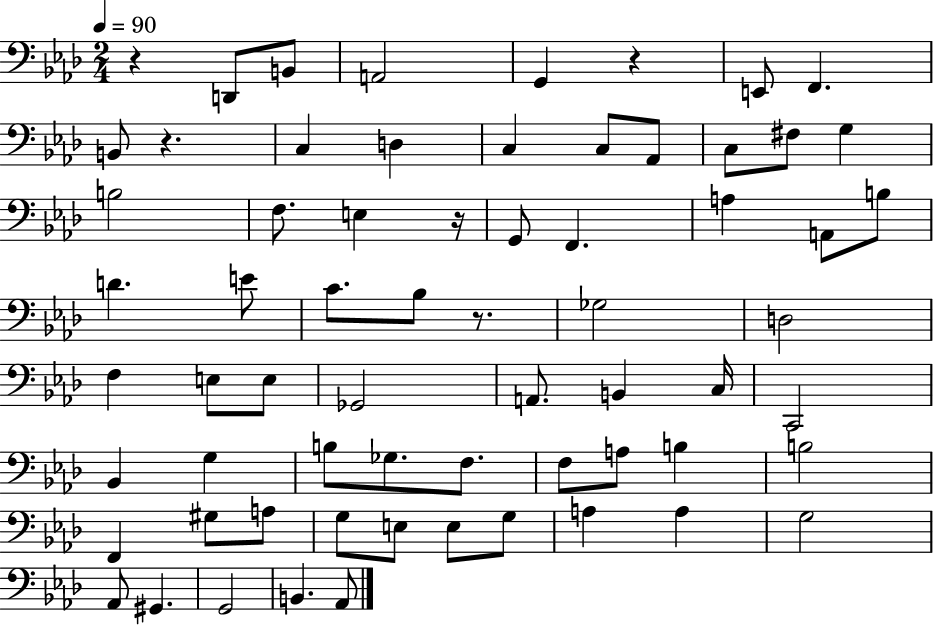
{
  \clef bass
  \numericTimeSignature
  \time 2/4
  \key aes \major
  \tempo 4 = 90
  r4 d,8 b,8 | a,2 | g,4 r4 | e,8 f,4. | \break b,8 r4. | c4 d4 | c4 c8 aes,8 | c8 fis8 g4 | \break b2 | f8. e4 r16 | g,8 f,4. | a4 a,8 b8 | \break d'4. e'8 | c'8. bes8 r8. | ges2 | d2 | \break f4 e8 e8 | ges,2 | a,8. b,4 c16 | c,2 | \break bes,4 g4 | b8 ges8. f8. | f8 a8 b4 | b2 | \break f,4 gis8 a8 | g8 e8 e8 g8 | a4 a4 | g2 | \break aes,8 gis,4. | g,2 | b,4. aes,8 | \bar "|."
}